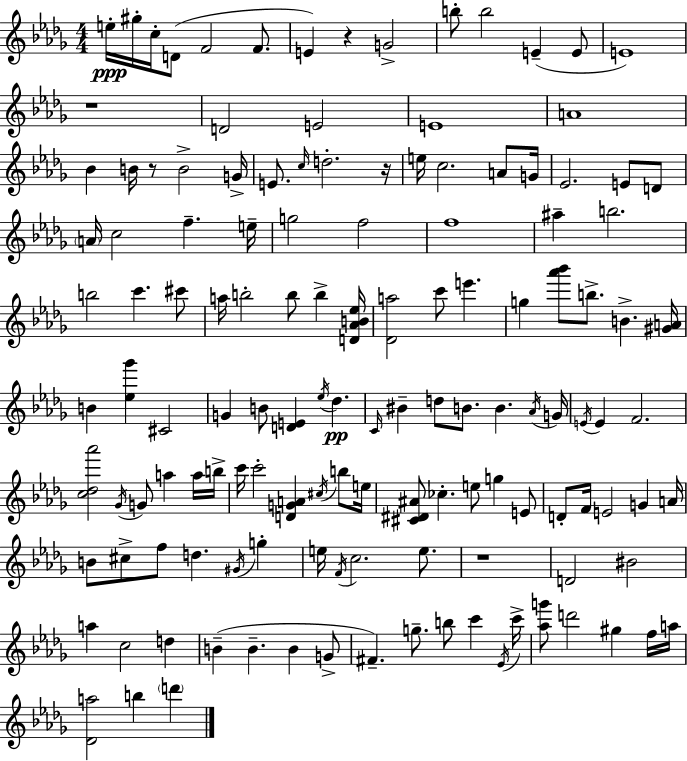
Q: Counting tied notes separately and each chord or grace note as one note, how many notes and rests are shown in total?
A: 134